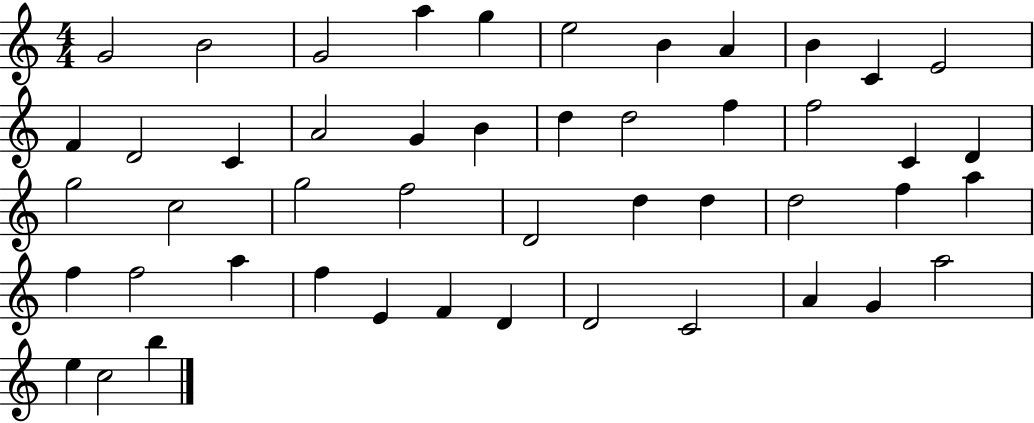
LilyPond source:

{
  \clef treble
  \numericTimeSignature
  \time 4/4
  \key c \major
  g'2 b'2 | g'2 a''4 g''4 | e''2 b'4 a'4 | b'4 c'4 e'2 | \break f'4 d'2 c'4 | a'2 g'4 b'4 | d''4 d''2 f''4 | f''2 c'4 d'4 | \break g''2 c''2 | g''2 f''2 | d'2 d''4 d''4 | d''2 f''4 a''4 | \break f''4 f''2 a''4 | f''4 e'4 f'4 d'4 | d'2 c'2 | a'4 g'4 a''2 | \break e''4 c''2 b''4 | \bar "|."
}